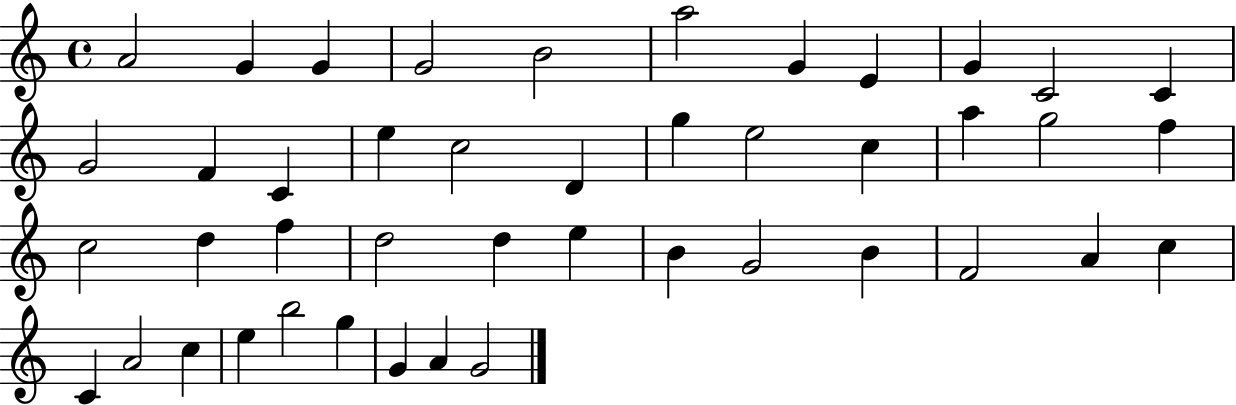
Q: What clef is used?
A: treble